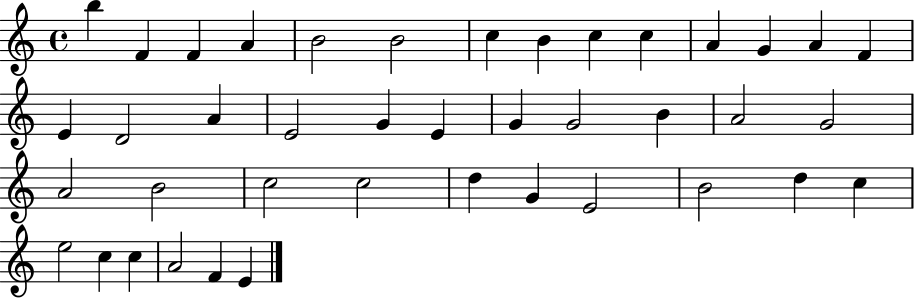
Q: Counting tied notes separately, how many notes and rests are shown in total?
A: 41